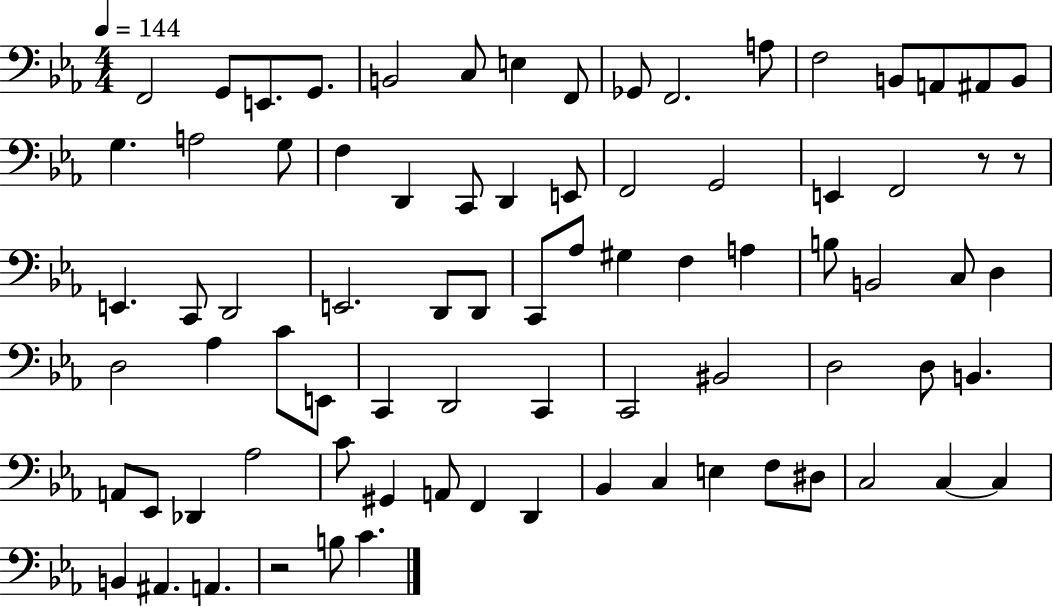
F2/h G2/e E2/e. G2/e. B2/h C3/e E3/q F2/e Gb2/e F2/h. A3/e F3/h B2/e A2/e A#2/e B2/e G3/q. A3/h G3/e F3/q D2/q C2/e D2/q E2/e F2/h G2/h E2/q F2/h R/e R/e E2/q. C2/e D2/h E2/h. D2/e D2/e C2/e Ab3/e G#3/q F3/q A3/q B3/e B2/h C3/e D3/q D3/h Ab3/q C4/e E2/e C2/q D2/h C2/q C2/h B#2/h D3/h D3/e B2/q. A2/e Eb2/e Db2/q Ab3/h C4/e G#2/q A2/e F2/q D2/q Bb2/q C3/q E3/q F3/e D#3/e C3/h C3/q C3/q B2/q A#2/q. A2/q. R/h B3/e C4/q.